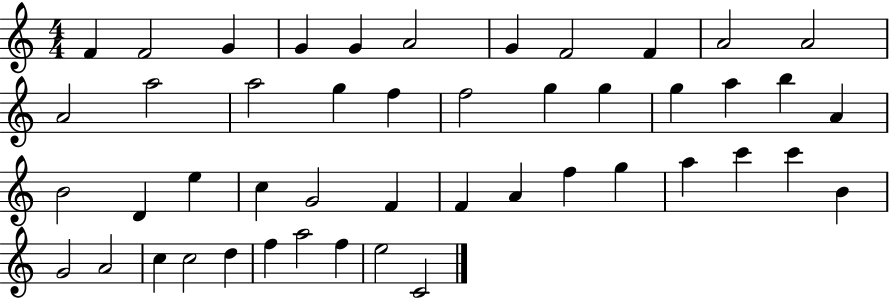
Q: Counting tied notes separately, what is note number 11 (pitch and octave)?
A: A4